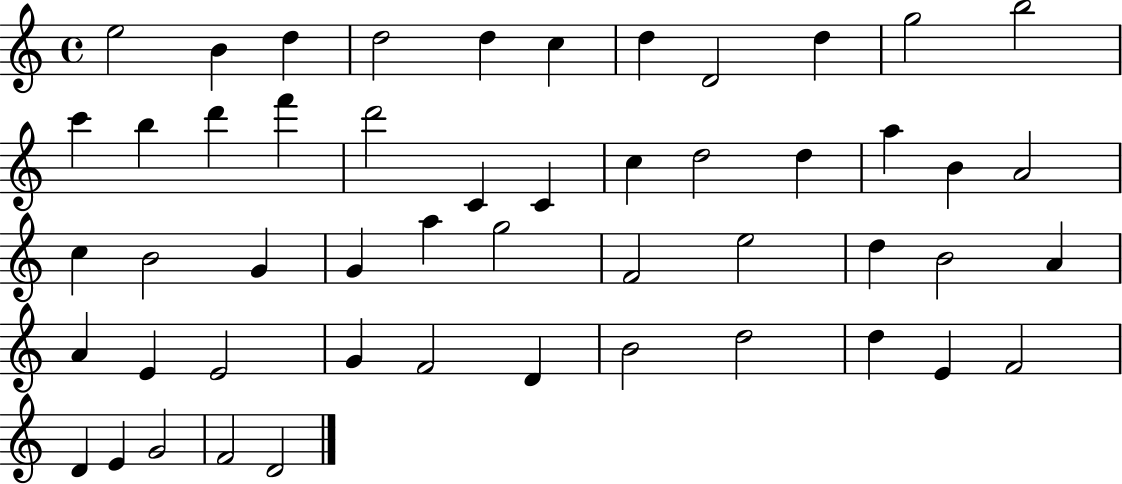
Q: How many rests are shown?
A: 0